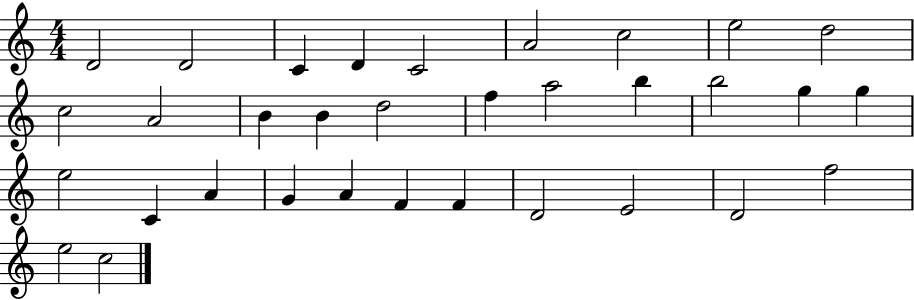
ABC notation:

X:1
T:
M:4/4
L:1/8
K:C
D4 D4 | C2 D2 C4 | A4 c4 | e4 d4 |
c4 A4 | B2 B2 d4 | f2 a4 b2 | b4 g2 g2 |
e4 C2 A2 | G2 A2 F2 F2 | D4 E4 | D4 f4 |
e4 c4 |]